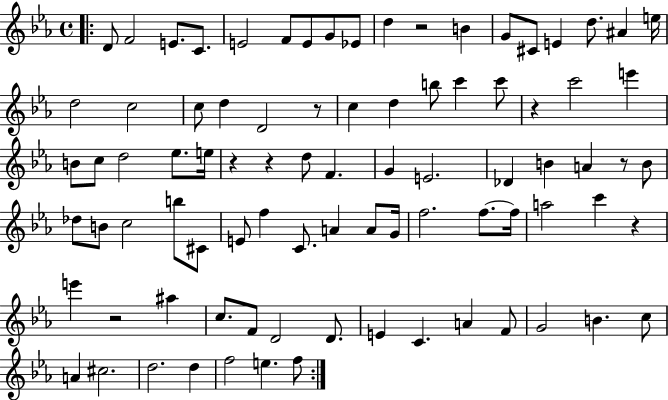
{
  \clef treble
  \time 4/4
  \defaultTimeSignature
  \key ees \major
  \repeat volta 2 { \bar ".|:" d'8 f'2 e'8. c'8. | e'2 f'8 e'8 g'8 ees'8 | d''4 r2 b'4 | g'8 cis'8 e'4 d''8. ais'4 e''16 | \break d''2 c''2 | c''8 d''4 d'2 r8 | c''4 d''4 b''8 c'''4 c'''8 | r4 c'''2 e'''4 | \break b'8 c''8 d''2 ees''8. e''16 | r4 r4 d''8 f'4. | g'4 e'2. | des'4 b'4 a'4 r8 b'8 | \break des''8 b'8 c''2 b''8 cis'8 | e'8 f''4 c'8. a'4 a'8 g'16 | f''2. f''8.~ f''16 | a''2 c'''4 r4 | \break e'''4 r2 ais''4 | c''8. f'8 d'2 d'8. | e'4 c'4. a'4 f'8 | g'2 b'4. c''8 | \break a'4 cis''2. | d''2. d''4 | f''2 e''4. f''8 | }
}